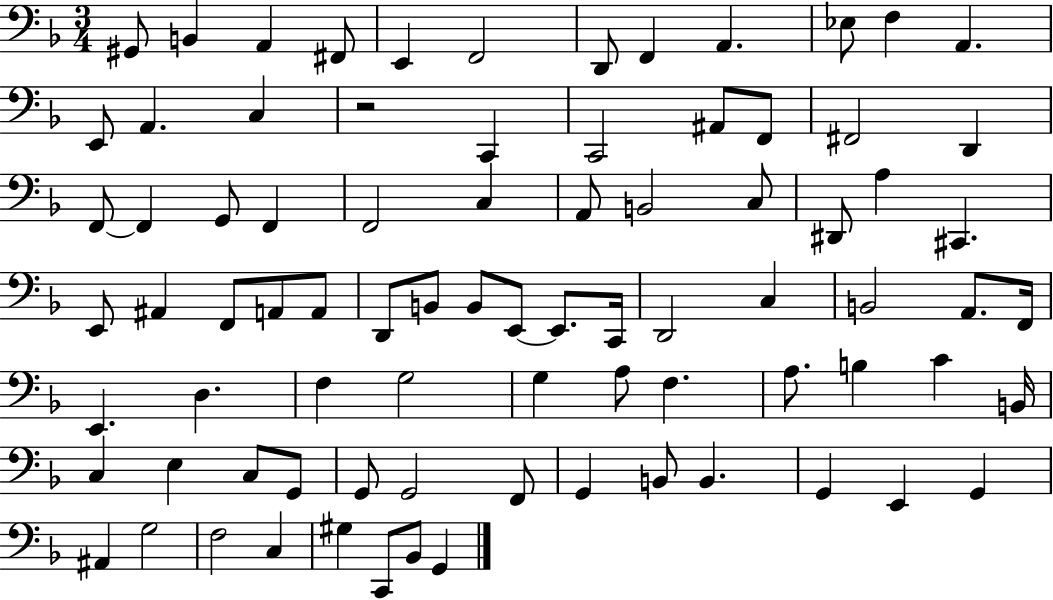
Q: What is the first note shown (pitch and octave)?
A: G#2